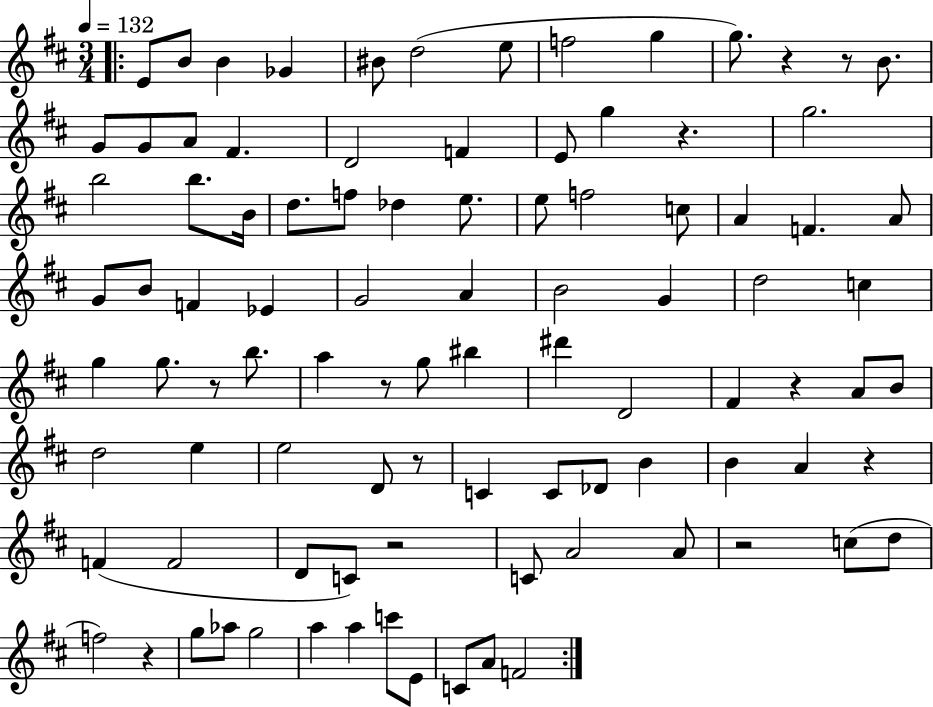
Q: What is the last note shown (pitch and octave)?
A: F4